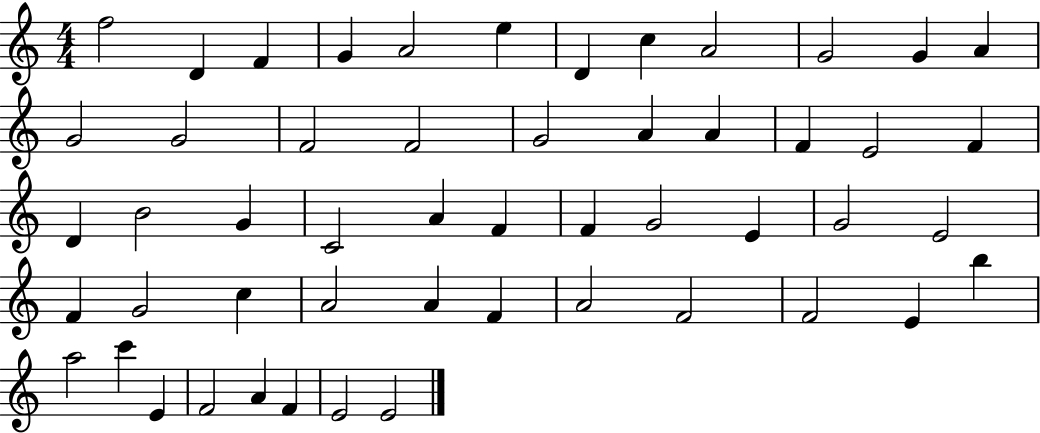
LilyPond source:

{
  \clef treble
  \numericTimeSignature
  \time 4/4
  \key c \major
  f''2 d'4 f'4 | g'4 a'2 e''4 | d'4 c''4 a'2 | g'2 g'4 a'4 | \break g'2 g'2 | f'2 f'2 | g'2 a'4 a'4 | f'4 e'2 f'4 | \break d'4 b'2 g'4 | c'2 a'4 f'4 | f'4 g'2 e'4 | g'2 e'2 | \break f'4 g'2 c''4 | a'2 a'4 f'4 | a'2 f'2 | f'2 e'4 b''4 | \break a''2 c'''4 e'4 | f'2 a'4 f'4 | e'2 e'2 | \bar "|."
}